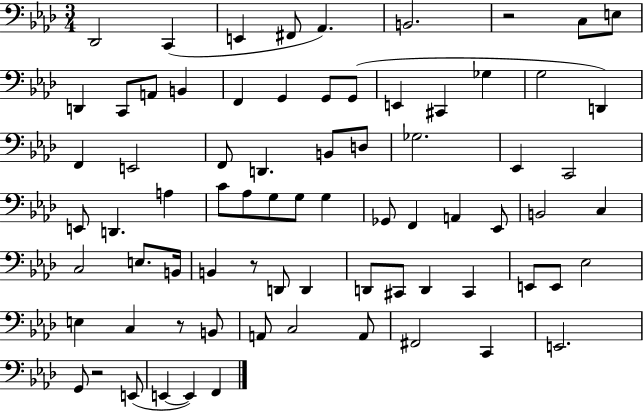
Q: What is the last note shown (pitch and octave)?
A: F2